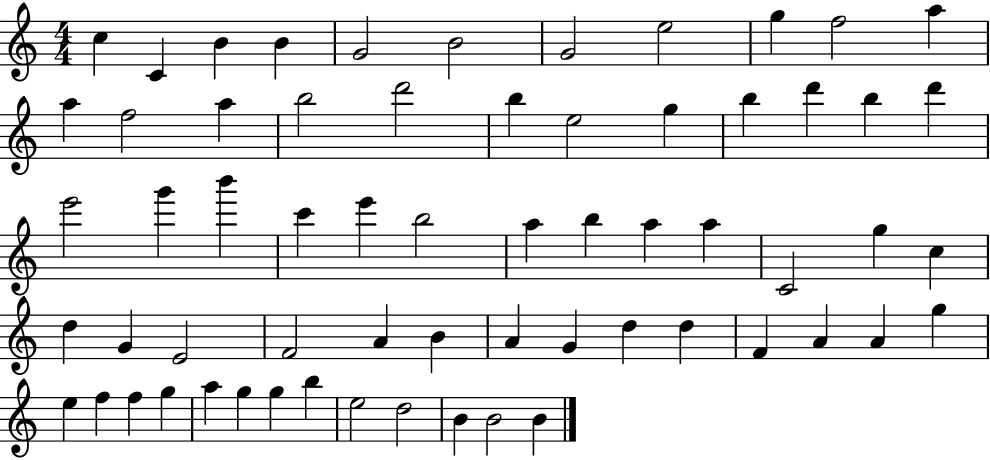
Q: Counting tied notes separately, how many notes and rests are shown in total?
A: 63